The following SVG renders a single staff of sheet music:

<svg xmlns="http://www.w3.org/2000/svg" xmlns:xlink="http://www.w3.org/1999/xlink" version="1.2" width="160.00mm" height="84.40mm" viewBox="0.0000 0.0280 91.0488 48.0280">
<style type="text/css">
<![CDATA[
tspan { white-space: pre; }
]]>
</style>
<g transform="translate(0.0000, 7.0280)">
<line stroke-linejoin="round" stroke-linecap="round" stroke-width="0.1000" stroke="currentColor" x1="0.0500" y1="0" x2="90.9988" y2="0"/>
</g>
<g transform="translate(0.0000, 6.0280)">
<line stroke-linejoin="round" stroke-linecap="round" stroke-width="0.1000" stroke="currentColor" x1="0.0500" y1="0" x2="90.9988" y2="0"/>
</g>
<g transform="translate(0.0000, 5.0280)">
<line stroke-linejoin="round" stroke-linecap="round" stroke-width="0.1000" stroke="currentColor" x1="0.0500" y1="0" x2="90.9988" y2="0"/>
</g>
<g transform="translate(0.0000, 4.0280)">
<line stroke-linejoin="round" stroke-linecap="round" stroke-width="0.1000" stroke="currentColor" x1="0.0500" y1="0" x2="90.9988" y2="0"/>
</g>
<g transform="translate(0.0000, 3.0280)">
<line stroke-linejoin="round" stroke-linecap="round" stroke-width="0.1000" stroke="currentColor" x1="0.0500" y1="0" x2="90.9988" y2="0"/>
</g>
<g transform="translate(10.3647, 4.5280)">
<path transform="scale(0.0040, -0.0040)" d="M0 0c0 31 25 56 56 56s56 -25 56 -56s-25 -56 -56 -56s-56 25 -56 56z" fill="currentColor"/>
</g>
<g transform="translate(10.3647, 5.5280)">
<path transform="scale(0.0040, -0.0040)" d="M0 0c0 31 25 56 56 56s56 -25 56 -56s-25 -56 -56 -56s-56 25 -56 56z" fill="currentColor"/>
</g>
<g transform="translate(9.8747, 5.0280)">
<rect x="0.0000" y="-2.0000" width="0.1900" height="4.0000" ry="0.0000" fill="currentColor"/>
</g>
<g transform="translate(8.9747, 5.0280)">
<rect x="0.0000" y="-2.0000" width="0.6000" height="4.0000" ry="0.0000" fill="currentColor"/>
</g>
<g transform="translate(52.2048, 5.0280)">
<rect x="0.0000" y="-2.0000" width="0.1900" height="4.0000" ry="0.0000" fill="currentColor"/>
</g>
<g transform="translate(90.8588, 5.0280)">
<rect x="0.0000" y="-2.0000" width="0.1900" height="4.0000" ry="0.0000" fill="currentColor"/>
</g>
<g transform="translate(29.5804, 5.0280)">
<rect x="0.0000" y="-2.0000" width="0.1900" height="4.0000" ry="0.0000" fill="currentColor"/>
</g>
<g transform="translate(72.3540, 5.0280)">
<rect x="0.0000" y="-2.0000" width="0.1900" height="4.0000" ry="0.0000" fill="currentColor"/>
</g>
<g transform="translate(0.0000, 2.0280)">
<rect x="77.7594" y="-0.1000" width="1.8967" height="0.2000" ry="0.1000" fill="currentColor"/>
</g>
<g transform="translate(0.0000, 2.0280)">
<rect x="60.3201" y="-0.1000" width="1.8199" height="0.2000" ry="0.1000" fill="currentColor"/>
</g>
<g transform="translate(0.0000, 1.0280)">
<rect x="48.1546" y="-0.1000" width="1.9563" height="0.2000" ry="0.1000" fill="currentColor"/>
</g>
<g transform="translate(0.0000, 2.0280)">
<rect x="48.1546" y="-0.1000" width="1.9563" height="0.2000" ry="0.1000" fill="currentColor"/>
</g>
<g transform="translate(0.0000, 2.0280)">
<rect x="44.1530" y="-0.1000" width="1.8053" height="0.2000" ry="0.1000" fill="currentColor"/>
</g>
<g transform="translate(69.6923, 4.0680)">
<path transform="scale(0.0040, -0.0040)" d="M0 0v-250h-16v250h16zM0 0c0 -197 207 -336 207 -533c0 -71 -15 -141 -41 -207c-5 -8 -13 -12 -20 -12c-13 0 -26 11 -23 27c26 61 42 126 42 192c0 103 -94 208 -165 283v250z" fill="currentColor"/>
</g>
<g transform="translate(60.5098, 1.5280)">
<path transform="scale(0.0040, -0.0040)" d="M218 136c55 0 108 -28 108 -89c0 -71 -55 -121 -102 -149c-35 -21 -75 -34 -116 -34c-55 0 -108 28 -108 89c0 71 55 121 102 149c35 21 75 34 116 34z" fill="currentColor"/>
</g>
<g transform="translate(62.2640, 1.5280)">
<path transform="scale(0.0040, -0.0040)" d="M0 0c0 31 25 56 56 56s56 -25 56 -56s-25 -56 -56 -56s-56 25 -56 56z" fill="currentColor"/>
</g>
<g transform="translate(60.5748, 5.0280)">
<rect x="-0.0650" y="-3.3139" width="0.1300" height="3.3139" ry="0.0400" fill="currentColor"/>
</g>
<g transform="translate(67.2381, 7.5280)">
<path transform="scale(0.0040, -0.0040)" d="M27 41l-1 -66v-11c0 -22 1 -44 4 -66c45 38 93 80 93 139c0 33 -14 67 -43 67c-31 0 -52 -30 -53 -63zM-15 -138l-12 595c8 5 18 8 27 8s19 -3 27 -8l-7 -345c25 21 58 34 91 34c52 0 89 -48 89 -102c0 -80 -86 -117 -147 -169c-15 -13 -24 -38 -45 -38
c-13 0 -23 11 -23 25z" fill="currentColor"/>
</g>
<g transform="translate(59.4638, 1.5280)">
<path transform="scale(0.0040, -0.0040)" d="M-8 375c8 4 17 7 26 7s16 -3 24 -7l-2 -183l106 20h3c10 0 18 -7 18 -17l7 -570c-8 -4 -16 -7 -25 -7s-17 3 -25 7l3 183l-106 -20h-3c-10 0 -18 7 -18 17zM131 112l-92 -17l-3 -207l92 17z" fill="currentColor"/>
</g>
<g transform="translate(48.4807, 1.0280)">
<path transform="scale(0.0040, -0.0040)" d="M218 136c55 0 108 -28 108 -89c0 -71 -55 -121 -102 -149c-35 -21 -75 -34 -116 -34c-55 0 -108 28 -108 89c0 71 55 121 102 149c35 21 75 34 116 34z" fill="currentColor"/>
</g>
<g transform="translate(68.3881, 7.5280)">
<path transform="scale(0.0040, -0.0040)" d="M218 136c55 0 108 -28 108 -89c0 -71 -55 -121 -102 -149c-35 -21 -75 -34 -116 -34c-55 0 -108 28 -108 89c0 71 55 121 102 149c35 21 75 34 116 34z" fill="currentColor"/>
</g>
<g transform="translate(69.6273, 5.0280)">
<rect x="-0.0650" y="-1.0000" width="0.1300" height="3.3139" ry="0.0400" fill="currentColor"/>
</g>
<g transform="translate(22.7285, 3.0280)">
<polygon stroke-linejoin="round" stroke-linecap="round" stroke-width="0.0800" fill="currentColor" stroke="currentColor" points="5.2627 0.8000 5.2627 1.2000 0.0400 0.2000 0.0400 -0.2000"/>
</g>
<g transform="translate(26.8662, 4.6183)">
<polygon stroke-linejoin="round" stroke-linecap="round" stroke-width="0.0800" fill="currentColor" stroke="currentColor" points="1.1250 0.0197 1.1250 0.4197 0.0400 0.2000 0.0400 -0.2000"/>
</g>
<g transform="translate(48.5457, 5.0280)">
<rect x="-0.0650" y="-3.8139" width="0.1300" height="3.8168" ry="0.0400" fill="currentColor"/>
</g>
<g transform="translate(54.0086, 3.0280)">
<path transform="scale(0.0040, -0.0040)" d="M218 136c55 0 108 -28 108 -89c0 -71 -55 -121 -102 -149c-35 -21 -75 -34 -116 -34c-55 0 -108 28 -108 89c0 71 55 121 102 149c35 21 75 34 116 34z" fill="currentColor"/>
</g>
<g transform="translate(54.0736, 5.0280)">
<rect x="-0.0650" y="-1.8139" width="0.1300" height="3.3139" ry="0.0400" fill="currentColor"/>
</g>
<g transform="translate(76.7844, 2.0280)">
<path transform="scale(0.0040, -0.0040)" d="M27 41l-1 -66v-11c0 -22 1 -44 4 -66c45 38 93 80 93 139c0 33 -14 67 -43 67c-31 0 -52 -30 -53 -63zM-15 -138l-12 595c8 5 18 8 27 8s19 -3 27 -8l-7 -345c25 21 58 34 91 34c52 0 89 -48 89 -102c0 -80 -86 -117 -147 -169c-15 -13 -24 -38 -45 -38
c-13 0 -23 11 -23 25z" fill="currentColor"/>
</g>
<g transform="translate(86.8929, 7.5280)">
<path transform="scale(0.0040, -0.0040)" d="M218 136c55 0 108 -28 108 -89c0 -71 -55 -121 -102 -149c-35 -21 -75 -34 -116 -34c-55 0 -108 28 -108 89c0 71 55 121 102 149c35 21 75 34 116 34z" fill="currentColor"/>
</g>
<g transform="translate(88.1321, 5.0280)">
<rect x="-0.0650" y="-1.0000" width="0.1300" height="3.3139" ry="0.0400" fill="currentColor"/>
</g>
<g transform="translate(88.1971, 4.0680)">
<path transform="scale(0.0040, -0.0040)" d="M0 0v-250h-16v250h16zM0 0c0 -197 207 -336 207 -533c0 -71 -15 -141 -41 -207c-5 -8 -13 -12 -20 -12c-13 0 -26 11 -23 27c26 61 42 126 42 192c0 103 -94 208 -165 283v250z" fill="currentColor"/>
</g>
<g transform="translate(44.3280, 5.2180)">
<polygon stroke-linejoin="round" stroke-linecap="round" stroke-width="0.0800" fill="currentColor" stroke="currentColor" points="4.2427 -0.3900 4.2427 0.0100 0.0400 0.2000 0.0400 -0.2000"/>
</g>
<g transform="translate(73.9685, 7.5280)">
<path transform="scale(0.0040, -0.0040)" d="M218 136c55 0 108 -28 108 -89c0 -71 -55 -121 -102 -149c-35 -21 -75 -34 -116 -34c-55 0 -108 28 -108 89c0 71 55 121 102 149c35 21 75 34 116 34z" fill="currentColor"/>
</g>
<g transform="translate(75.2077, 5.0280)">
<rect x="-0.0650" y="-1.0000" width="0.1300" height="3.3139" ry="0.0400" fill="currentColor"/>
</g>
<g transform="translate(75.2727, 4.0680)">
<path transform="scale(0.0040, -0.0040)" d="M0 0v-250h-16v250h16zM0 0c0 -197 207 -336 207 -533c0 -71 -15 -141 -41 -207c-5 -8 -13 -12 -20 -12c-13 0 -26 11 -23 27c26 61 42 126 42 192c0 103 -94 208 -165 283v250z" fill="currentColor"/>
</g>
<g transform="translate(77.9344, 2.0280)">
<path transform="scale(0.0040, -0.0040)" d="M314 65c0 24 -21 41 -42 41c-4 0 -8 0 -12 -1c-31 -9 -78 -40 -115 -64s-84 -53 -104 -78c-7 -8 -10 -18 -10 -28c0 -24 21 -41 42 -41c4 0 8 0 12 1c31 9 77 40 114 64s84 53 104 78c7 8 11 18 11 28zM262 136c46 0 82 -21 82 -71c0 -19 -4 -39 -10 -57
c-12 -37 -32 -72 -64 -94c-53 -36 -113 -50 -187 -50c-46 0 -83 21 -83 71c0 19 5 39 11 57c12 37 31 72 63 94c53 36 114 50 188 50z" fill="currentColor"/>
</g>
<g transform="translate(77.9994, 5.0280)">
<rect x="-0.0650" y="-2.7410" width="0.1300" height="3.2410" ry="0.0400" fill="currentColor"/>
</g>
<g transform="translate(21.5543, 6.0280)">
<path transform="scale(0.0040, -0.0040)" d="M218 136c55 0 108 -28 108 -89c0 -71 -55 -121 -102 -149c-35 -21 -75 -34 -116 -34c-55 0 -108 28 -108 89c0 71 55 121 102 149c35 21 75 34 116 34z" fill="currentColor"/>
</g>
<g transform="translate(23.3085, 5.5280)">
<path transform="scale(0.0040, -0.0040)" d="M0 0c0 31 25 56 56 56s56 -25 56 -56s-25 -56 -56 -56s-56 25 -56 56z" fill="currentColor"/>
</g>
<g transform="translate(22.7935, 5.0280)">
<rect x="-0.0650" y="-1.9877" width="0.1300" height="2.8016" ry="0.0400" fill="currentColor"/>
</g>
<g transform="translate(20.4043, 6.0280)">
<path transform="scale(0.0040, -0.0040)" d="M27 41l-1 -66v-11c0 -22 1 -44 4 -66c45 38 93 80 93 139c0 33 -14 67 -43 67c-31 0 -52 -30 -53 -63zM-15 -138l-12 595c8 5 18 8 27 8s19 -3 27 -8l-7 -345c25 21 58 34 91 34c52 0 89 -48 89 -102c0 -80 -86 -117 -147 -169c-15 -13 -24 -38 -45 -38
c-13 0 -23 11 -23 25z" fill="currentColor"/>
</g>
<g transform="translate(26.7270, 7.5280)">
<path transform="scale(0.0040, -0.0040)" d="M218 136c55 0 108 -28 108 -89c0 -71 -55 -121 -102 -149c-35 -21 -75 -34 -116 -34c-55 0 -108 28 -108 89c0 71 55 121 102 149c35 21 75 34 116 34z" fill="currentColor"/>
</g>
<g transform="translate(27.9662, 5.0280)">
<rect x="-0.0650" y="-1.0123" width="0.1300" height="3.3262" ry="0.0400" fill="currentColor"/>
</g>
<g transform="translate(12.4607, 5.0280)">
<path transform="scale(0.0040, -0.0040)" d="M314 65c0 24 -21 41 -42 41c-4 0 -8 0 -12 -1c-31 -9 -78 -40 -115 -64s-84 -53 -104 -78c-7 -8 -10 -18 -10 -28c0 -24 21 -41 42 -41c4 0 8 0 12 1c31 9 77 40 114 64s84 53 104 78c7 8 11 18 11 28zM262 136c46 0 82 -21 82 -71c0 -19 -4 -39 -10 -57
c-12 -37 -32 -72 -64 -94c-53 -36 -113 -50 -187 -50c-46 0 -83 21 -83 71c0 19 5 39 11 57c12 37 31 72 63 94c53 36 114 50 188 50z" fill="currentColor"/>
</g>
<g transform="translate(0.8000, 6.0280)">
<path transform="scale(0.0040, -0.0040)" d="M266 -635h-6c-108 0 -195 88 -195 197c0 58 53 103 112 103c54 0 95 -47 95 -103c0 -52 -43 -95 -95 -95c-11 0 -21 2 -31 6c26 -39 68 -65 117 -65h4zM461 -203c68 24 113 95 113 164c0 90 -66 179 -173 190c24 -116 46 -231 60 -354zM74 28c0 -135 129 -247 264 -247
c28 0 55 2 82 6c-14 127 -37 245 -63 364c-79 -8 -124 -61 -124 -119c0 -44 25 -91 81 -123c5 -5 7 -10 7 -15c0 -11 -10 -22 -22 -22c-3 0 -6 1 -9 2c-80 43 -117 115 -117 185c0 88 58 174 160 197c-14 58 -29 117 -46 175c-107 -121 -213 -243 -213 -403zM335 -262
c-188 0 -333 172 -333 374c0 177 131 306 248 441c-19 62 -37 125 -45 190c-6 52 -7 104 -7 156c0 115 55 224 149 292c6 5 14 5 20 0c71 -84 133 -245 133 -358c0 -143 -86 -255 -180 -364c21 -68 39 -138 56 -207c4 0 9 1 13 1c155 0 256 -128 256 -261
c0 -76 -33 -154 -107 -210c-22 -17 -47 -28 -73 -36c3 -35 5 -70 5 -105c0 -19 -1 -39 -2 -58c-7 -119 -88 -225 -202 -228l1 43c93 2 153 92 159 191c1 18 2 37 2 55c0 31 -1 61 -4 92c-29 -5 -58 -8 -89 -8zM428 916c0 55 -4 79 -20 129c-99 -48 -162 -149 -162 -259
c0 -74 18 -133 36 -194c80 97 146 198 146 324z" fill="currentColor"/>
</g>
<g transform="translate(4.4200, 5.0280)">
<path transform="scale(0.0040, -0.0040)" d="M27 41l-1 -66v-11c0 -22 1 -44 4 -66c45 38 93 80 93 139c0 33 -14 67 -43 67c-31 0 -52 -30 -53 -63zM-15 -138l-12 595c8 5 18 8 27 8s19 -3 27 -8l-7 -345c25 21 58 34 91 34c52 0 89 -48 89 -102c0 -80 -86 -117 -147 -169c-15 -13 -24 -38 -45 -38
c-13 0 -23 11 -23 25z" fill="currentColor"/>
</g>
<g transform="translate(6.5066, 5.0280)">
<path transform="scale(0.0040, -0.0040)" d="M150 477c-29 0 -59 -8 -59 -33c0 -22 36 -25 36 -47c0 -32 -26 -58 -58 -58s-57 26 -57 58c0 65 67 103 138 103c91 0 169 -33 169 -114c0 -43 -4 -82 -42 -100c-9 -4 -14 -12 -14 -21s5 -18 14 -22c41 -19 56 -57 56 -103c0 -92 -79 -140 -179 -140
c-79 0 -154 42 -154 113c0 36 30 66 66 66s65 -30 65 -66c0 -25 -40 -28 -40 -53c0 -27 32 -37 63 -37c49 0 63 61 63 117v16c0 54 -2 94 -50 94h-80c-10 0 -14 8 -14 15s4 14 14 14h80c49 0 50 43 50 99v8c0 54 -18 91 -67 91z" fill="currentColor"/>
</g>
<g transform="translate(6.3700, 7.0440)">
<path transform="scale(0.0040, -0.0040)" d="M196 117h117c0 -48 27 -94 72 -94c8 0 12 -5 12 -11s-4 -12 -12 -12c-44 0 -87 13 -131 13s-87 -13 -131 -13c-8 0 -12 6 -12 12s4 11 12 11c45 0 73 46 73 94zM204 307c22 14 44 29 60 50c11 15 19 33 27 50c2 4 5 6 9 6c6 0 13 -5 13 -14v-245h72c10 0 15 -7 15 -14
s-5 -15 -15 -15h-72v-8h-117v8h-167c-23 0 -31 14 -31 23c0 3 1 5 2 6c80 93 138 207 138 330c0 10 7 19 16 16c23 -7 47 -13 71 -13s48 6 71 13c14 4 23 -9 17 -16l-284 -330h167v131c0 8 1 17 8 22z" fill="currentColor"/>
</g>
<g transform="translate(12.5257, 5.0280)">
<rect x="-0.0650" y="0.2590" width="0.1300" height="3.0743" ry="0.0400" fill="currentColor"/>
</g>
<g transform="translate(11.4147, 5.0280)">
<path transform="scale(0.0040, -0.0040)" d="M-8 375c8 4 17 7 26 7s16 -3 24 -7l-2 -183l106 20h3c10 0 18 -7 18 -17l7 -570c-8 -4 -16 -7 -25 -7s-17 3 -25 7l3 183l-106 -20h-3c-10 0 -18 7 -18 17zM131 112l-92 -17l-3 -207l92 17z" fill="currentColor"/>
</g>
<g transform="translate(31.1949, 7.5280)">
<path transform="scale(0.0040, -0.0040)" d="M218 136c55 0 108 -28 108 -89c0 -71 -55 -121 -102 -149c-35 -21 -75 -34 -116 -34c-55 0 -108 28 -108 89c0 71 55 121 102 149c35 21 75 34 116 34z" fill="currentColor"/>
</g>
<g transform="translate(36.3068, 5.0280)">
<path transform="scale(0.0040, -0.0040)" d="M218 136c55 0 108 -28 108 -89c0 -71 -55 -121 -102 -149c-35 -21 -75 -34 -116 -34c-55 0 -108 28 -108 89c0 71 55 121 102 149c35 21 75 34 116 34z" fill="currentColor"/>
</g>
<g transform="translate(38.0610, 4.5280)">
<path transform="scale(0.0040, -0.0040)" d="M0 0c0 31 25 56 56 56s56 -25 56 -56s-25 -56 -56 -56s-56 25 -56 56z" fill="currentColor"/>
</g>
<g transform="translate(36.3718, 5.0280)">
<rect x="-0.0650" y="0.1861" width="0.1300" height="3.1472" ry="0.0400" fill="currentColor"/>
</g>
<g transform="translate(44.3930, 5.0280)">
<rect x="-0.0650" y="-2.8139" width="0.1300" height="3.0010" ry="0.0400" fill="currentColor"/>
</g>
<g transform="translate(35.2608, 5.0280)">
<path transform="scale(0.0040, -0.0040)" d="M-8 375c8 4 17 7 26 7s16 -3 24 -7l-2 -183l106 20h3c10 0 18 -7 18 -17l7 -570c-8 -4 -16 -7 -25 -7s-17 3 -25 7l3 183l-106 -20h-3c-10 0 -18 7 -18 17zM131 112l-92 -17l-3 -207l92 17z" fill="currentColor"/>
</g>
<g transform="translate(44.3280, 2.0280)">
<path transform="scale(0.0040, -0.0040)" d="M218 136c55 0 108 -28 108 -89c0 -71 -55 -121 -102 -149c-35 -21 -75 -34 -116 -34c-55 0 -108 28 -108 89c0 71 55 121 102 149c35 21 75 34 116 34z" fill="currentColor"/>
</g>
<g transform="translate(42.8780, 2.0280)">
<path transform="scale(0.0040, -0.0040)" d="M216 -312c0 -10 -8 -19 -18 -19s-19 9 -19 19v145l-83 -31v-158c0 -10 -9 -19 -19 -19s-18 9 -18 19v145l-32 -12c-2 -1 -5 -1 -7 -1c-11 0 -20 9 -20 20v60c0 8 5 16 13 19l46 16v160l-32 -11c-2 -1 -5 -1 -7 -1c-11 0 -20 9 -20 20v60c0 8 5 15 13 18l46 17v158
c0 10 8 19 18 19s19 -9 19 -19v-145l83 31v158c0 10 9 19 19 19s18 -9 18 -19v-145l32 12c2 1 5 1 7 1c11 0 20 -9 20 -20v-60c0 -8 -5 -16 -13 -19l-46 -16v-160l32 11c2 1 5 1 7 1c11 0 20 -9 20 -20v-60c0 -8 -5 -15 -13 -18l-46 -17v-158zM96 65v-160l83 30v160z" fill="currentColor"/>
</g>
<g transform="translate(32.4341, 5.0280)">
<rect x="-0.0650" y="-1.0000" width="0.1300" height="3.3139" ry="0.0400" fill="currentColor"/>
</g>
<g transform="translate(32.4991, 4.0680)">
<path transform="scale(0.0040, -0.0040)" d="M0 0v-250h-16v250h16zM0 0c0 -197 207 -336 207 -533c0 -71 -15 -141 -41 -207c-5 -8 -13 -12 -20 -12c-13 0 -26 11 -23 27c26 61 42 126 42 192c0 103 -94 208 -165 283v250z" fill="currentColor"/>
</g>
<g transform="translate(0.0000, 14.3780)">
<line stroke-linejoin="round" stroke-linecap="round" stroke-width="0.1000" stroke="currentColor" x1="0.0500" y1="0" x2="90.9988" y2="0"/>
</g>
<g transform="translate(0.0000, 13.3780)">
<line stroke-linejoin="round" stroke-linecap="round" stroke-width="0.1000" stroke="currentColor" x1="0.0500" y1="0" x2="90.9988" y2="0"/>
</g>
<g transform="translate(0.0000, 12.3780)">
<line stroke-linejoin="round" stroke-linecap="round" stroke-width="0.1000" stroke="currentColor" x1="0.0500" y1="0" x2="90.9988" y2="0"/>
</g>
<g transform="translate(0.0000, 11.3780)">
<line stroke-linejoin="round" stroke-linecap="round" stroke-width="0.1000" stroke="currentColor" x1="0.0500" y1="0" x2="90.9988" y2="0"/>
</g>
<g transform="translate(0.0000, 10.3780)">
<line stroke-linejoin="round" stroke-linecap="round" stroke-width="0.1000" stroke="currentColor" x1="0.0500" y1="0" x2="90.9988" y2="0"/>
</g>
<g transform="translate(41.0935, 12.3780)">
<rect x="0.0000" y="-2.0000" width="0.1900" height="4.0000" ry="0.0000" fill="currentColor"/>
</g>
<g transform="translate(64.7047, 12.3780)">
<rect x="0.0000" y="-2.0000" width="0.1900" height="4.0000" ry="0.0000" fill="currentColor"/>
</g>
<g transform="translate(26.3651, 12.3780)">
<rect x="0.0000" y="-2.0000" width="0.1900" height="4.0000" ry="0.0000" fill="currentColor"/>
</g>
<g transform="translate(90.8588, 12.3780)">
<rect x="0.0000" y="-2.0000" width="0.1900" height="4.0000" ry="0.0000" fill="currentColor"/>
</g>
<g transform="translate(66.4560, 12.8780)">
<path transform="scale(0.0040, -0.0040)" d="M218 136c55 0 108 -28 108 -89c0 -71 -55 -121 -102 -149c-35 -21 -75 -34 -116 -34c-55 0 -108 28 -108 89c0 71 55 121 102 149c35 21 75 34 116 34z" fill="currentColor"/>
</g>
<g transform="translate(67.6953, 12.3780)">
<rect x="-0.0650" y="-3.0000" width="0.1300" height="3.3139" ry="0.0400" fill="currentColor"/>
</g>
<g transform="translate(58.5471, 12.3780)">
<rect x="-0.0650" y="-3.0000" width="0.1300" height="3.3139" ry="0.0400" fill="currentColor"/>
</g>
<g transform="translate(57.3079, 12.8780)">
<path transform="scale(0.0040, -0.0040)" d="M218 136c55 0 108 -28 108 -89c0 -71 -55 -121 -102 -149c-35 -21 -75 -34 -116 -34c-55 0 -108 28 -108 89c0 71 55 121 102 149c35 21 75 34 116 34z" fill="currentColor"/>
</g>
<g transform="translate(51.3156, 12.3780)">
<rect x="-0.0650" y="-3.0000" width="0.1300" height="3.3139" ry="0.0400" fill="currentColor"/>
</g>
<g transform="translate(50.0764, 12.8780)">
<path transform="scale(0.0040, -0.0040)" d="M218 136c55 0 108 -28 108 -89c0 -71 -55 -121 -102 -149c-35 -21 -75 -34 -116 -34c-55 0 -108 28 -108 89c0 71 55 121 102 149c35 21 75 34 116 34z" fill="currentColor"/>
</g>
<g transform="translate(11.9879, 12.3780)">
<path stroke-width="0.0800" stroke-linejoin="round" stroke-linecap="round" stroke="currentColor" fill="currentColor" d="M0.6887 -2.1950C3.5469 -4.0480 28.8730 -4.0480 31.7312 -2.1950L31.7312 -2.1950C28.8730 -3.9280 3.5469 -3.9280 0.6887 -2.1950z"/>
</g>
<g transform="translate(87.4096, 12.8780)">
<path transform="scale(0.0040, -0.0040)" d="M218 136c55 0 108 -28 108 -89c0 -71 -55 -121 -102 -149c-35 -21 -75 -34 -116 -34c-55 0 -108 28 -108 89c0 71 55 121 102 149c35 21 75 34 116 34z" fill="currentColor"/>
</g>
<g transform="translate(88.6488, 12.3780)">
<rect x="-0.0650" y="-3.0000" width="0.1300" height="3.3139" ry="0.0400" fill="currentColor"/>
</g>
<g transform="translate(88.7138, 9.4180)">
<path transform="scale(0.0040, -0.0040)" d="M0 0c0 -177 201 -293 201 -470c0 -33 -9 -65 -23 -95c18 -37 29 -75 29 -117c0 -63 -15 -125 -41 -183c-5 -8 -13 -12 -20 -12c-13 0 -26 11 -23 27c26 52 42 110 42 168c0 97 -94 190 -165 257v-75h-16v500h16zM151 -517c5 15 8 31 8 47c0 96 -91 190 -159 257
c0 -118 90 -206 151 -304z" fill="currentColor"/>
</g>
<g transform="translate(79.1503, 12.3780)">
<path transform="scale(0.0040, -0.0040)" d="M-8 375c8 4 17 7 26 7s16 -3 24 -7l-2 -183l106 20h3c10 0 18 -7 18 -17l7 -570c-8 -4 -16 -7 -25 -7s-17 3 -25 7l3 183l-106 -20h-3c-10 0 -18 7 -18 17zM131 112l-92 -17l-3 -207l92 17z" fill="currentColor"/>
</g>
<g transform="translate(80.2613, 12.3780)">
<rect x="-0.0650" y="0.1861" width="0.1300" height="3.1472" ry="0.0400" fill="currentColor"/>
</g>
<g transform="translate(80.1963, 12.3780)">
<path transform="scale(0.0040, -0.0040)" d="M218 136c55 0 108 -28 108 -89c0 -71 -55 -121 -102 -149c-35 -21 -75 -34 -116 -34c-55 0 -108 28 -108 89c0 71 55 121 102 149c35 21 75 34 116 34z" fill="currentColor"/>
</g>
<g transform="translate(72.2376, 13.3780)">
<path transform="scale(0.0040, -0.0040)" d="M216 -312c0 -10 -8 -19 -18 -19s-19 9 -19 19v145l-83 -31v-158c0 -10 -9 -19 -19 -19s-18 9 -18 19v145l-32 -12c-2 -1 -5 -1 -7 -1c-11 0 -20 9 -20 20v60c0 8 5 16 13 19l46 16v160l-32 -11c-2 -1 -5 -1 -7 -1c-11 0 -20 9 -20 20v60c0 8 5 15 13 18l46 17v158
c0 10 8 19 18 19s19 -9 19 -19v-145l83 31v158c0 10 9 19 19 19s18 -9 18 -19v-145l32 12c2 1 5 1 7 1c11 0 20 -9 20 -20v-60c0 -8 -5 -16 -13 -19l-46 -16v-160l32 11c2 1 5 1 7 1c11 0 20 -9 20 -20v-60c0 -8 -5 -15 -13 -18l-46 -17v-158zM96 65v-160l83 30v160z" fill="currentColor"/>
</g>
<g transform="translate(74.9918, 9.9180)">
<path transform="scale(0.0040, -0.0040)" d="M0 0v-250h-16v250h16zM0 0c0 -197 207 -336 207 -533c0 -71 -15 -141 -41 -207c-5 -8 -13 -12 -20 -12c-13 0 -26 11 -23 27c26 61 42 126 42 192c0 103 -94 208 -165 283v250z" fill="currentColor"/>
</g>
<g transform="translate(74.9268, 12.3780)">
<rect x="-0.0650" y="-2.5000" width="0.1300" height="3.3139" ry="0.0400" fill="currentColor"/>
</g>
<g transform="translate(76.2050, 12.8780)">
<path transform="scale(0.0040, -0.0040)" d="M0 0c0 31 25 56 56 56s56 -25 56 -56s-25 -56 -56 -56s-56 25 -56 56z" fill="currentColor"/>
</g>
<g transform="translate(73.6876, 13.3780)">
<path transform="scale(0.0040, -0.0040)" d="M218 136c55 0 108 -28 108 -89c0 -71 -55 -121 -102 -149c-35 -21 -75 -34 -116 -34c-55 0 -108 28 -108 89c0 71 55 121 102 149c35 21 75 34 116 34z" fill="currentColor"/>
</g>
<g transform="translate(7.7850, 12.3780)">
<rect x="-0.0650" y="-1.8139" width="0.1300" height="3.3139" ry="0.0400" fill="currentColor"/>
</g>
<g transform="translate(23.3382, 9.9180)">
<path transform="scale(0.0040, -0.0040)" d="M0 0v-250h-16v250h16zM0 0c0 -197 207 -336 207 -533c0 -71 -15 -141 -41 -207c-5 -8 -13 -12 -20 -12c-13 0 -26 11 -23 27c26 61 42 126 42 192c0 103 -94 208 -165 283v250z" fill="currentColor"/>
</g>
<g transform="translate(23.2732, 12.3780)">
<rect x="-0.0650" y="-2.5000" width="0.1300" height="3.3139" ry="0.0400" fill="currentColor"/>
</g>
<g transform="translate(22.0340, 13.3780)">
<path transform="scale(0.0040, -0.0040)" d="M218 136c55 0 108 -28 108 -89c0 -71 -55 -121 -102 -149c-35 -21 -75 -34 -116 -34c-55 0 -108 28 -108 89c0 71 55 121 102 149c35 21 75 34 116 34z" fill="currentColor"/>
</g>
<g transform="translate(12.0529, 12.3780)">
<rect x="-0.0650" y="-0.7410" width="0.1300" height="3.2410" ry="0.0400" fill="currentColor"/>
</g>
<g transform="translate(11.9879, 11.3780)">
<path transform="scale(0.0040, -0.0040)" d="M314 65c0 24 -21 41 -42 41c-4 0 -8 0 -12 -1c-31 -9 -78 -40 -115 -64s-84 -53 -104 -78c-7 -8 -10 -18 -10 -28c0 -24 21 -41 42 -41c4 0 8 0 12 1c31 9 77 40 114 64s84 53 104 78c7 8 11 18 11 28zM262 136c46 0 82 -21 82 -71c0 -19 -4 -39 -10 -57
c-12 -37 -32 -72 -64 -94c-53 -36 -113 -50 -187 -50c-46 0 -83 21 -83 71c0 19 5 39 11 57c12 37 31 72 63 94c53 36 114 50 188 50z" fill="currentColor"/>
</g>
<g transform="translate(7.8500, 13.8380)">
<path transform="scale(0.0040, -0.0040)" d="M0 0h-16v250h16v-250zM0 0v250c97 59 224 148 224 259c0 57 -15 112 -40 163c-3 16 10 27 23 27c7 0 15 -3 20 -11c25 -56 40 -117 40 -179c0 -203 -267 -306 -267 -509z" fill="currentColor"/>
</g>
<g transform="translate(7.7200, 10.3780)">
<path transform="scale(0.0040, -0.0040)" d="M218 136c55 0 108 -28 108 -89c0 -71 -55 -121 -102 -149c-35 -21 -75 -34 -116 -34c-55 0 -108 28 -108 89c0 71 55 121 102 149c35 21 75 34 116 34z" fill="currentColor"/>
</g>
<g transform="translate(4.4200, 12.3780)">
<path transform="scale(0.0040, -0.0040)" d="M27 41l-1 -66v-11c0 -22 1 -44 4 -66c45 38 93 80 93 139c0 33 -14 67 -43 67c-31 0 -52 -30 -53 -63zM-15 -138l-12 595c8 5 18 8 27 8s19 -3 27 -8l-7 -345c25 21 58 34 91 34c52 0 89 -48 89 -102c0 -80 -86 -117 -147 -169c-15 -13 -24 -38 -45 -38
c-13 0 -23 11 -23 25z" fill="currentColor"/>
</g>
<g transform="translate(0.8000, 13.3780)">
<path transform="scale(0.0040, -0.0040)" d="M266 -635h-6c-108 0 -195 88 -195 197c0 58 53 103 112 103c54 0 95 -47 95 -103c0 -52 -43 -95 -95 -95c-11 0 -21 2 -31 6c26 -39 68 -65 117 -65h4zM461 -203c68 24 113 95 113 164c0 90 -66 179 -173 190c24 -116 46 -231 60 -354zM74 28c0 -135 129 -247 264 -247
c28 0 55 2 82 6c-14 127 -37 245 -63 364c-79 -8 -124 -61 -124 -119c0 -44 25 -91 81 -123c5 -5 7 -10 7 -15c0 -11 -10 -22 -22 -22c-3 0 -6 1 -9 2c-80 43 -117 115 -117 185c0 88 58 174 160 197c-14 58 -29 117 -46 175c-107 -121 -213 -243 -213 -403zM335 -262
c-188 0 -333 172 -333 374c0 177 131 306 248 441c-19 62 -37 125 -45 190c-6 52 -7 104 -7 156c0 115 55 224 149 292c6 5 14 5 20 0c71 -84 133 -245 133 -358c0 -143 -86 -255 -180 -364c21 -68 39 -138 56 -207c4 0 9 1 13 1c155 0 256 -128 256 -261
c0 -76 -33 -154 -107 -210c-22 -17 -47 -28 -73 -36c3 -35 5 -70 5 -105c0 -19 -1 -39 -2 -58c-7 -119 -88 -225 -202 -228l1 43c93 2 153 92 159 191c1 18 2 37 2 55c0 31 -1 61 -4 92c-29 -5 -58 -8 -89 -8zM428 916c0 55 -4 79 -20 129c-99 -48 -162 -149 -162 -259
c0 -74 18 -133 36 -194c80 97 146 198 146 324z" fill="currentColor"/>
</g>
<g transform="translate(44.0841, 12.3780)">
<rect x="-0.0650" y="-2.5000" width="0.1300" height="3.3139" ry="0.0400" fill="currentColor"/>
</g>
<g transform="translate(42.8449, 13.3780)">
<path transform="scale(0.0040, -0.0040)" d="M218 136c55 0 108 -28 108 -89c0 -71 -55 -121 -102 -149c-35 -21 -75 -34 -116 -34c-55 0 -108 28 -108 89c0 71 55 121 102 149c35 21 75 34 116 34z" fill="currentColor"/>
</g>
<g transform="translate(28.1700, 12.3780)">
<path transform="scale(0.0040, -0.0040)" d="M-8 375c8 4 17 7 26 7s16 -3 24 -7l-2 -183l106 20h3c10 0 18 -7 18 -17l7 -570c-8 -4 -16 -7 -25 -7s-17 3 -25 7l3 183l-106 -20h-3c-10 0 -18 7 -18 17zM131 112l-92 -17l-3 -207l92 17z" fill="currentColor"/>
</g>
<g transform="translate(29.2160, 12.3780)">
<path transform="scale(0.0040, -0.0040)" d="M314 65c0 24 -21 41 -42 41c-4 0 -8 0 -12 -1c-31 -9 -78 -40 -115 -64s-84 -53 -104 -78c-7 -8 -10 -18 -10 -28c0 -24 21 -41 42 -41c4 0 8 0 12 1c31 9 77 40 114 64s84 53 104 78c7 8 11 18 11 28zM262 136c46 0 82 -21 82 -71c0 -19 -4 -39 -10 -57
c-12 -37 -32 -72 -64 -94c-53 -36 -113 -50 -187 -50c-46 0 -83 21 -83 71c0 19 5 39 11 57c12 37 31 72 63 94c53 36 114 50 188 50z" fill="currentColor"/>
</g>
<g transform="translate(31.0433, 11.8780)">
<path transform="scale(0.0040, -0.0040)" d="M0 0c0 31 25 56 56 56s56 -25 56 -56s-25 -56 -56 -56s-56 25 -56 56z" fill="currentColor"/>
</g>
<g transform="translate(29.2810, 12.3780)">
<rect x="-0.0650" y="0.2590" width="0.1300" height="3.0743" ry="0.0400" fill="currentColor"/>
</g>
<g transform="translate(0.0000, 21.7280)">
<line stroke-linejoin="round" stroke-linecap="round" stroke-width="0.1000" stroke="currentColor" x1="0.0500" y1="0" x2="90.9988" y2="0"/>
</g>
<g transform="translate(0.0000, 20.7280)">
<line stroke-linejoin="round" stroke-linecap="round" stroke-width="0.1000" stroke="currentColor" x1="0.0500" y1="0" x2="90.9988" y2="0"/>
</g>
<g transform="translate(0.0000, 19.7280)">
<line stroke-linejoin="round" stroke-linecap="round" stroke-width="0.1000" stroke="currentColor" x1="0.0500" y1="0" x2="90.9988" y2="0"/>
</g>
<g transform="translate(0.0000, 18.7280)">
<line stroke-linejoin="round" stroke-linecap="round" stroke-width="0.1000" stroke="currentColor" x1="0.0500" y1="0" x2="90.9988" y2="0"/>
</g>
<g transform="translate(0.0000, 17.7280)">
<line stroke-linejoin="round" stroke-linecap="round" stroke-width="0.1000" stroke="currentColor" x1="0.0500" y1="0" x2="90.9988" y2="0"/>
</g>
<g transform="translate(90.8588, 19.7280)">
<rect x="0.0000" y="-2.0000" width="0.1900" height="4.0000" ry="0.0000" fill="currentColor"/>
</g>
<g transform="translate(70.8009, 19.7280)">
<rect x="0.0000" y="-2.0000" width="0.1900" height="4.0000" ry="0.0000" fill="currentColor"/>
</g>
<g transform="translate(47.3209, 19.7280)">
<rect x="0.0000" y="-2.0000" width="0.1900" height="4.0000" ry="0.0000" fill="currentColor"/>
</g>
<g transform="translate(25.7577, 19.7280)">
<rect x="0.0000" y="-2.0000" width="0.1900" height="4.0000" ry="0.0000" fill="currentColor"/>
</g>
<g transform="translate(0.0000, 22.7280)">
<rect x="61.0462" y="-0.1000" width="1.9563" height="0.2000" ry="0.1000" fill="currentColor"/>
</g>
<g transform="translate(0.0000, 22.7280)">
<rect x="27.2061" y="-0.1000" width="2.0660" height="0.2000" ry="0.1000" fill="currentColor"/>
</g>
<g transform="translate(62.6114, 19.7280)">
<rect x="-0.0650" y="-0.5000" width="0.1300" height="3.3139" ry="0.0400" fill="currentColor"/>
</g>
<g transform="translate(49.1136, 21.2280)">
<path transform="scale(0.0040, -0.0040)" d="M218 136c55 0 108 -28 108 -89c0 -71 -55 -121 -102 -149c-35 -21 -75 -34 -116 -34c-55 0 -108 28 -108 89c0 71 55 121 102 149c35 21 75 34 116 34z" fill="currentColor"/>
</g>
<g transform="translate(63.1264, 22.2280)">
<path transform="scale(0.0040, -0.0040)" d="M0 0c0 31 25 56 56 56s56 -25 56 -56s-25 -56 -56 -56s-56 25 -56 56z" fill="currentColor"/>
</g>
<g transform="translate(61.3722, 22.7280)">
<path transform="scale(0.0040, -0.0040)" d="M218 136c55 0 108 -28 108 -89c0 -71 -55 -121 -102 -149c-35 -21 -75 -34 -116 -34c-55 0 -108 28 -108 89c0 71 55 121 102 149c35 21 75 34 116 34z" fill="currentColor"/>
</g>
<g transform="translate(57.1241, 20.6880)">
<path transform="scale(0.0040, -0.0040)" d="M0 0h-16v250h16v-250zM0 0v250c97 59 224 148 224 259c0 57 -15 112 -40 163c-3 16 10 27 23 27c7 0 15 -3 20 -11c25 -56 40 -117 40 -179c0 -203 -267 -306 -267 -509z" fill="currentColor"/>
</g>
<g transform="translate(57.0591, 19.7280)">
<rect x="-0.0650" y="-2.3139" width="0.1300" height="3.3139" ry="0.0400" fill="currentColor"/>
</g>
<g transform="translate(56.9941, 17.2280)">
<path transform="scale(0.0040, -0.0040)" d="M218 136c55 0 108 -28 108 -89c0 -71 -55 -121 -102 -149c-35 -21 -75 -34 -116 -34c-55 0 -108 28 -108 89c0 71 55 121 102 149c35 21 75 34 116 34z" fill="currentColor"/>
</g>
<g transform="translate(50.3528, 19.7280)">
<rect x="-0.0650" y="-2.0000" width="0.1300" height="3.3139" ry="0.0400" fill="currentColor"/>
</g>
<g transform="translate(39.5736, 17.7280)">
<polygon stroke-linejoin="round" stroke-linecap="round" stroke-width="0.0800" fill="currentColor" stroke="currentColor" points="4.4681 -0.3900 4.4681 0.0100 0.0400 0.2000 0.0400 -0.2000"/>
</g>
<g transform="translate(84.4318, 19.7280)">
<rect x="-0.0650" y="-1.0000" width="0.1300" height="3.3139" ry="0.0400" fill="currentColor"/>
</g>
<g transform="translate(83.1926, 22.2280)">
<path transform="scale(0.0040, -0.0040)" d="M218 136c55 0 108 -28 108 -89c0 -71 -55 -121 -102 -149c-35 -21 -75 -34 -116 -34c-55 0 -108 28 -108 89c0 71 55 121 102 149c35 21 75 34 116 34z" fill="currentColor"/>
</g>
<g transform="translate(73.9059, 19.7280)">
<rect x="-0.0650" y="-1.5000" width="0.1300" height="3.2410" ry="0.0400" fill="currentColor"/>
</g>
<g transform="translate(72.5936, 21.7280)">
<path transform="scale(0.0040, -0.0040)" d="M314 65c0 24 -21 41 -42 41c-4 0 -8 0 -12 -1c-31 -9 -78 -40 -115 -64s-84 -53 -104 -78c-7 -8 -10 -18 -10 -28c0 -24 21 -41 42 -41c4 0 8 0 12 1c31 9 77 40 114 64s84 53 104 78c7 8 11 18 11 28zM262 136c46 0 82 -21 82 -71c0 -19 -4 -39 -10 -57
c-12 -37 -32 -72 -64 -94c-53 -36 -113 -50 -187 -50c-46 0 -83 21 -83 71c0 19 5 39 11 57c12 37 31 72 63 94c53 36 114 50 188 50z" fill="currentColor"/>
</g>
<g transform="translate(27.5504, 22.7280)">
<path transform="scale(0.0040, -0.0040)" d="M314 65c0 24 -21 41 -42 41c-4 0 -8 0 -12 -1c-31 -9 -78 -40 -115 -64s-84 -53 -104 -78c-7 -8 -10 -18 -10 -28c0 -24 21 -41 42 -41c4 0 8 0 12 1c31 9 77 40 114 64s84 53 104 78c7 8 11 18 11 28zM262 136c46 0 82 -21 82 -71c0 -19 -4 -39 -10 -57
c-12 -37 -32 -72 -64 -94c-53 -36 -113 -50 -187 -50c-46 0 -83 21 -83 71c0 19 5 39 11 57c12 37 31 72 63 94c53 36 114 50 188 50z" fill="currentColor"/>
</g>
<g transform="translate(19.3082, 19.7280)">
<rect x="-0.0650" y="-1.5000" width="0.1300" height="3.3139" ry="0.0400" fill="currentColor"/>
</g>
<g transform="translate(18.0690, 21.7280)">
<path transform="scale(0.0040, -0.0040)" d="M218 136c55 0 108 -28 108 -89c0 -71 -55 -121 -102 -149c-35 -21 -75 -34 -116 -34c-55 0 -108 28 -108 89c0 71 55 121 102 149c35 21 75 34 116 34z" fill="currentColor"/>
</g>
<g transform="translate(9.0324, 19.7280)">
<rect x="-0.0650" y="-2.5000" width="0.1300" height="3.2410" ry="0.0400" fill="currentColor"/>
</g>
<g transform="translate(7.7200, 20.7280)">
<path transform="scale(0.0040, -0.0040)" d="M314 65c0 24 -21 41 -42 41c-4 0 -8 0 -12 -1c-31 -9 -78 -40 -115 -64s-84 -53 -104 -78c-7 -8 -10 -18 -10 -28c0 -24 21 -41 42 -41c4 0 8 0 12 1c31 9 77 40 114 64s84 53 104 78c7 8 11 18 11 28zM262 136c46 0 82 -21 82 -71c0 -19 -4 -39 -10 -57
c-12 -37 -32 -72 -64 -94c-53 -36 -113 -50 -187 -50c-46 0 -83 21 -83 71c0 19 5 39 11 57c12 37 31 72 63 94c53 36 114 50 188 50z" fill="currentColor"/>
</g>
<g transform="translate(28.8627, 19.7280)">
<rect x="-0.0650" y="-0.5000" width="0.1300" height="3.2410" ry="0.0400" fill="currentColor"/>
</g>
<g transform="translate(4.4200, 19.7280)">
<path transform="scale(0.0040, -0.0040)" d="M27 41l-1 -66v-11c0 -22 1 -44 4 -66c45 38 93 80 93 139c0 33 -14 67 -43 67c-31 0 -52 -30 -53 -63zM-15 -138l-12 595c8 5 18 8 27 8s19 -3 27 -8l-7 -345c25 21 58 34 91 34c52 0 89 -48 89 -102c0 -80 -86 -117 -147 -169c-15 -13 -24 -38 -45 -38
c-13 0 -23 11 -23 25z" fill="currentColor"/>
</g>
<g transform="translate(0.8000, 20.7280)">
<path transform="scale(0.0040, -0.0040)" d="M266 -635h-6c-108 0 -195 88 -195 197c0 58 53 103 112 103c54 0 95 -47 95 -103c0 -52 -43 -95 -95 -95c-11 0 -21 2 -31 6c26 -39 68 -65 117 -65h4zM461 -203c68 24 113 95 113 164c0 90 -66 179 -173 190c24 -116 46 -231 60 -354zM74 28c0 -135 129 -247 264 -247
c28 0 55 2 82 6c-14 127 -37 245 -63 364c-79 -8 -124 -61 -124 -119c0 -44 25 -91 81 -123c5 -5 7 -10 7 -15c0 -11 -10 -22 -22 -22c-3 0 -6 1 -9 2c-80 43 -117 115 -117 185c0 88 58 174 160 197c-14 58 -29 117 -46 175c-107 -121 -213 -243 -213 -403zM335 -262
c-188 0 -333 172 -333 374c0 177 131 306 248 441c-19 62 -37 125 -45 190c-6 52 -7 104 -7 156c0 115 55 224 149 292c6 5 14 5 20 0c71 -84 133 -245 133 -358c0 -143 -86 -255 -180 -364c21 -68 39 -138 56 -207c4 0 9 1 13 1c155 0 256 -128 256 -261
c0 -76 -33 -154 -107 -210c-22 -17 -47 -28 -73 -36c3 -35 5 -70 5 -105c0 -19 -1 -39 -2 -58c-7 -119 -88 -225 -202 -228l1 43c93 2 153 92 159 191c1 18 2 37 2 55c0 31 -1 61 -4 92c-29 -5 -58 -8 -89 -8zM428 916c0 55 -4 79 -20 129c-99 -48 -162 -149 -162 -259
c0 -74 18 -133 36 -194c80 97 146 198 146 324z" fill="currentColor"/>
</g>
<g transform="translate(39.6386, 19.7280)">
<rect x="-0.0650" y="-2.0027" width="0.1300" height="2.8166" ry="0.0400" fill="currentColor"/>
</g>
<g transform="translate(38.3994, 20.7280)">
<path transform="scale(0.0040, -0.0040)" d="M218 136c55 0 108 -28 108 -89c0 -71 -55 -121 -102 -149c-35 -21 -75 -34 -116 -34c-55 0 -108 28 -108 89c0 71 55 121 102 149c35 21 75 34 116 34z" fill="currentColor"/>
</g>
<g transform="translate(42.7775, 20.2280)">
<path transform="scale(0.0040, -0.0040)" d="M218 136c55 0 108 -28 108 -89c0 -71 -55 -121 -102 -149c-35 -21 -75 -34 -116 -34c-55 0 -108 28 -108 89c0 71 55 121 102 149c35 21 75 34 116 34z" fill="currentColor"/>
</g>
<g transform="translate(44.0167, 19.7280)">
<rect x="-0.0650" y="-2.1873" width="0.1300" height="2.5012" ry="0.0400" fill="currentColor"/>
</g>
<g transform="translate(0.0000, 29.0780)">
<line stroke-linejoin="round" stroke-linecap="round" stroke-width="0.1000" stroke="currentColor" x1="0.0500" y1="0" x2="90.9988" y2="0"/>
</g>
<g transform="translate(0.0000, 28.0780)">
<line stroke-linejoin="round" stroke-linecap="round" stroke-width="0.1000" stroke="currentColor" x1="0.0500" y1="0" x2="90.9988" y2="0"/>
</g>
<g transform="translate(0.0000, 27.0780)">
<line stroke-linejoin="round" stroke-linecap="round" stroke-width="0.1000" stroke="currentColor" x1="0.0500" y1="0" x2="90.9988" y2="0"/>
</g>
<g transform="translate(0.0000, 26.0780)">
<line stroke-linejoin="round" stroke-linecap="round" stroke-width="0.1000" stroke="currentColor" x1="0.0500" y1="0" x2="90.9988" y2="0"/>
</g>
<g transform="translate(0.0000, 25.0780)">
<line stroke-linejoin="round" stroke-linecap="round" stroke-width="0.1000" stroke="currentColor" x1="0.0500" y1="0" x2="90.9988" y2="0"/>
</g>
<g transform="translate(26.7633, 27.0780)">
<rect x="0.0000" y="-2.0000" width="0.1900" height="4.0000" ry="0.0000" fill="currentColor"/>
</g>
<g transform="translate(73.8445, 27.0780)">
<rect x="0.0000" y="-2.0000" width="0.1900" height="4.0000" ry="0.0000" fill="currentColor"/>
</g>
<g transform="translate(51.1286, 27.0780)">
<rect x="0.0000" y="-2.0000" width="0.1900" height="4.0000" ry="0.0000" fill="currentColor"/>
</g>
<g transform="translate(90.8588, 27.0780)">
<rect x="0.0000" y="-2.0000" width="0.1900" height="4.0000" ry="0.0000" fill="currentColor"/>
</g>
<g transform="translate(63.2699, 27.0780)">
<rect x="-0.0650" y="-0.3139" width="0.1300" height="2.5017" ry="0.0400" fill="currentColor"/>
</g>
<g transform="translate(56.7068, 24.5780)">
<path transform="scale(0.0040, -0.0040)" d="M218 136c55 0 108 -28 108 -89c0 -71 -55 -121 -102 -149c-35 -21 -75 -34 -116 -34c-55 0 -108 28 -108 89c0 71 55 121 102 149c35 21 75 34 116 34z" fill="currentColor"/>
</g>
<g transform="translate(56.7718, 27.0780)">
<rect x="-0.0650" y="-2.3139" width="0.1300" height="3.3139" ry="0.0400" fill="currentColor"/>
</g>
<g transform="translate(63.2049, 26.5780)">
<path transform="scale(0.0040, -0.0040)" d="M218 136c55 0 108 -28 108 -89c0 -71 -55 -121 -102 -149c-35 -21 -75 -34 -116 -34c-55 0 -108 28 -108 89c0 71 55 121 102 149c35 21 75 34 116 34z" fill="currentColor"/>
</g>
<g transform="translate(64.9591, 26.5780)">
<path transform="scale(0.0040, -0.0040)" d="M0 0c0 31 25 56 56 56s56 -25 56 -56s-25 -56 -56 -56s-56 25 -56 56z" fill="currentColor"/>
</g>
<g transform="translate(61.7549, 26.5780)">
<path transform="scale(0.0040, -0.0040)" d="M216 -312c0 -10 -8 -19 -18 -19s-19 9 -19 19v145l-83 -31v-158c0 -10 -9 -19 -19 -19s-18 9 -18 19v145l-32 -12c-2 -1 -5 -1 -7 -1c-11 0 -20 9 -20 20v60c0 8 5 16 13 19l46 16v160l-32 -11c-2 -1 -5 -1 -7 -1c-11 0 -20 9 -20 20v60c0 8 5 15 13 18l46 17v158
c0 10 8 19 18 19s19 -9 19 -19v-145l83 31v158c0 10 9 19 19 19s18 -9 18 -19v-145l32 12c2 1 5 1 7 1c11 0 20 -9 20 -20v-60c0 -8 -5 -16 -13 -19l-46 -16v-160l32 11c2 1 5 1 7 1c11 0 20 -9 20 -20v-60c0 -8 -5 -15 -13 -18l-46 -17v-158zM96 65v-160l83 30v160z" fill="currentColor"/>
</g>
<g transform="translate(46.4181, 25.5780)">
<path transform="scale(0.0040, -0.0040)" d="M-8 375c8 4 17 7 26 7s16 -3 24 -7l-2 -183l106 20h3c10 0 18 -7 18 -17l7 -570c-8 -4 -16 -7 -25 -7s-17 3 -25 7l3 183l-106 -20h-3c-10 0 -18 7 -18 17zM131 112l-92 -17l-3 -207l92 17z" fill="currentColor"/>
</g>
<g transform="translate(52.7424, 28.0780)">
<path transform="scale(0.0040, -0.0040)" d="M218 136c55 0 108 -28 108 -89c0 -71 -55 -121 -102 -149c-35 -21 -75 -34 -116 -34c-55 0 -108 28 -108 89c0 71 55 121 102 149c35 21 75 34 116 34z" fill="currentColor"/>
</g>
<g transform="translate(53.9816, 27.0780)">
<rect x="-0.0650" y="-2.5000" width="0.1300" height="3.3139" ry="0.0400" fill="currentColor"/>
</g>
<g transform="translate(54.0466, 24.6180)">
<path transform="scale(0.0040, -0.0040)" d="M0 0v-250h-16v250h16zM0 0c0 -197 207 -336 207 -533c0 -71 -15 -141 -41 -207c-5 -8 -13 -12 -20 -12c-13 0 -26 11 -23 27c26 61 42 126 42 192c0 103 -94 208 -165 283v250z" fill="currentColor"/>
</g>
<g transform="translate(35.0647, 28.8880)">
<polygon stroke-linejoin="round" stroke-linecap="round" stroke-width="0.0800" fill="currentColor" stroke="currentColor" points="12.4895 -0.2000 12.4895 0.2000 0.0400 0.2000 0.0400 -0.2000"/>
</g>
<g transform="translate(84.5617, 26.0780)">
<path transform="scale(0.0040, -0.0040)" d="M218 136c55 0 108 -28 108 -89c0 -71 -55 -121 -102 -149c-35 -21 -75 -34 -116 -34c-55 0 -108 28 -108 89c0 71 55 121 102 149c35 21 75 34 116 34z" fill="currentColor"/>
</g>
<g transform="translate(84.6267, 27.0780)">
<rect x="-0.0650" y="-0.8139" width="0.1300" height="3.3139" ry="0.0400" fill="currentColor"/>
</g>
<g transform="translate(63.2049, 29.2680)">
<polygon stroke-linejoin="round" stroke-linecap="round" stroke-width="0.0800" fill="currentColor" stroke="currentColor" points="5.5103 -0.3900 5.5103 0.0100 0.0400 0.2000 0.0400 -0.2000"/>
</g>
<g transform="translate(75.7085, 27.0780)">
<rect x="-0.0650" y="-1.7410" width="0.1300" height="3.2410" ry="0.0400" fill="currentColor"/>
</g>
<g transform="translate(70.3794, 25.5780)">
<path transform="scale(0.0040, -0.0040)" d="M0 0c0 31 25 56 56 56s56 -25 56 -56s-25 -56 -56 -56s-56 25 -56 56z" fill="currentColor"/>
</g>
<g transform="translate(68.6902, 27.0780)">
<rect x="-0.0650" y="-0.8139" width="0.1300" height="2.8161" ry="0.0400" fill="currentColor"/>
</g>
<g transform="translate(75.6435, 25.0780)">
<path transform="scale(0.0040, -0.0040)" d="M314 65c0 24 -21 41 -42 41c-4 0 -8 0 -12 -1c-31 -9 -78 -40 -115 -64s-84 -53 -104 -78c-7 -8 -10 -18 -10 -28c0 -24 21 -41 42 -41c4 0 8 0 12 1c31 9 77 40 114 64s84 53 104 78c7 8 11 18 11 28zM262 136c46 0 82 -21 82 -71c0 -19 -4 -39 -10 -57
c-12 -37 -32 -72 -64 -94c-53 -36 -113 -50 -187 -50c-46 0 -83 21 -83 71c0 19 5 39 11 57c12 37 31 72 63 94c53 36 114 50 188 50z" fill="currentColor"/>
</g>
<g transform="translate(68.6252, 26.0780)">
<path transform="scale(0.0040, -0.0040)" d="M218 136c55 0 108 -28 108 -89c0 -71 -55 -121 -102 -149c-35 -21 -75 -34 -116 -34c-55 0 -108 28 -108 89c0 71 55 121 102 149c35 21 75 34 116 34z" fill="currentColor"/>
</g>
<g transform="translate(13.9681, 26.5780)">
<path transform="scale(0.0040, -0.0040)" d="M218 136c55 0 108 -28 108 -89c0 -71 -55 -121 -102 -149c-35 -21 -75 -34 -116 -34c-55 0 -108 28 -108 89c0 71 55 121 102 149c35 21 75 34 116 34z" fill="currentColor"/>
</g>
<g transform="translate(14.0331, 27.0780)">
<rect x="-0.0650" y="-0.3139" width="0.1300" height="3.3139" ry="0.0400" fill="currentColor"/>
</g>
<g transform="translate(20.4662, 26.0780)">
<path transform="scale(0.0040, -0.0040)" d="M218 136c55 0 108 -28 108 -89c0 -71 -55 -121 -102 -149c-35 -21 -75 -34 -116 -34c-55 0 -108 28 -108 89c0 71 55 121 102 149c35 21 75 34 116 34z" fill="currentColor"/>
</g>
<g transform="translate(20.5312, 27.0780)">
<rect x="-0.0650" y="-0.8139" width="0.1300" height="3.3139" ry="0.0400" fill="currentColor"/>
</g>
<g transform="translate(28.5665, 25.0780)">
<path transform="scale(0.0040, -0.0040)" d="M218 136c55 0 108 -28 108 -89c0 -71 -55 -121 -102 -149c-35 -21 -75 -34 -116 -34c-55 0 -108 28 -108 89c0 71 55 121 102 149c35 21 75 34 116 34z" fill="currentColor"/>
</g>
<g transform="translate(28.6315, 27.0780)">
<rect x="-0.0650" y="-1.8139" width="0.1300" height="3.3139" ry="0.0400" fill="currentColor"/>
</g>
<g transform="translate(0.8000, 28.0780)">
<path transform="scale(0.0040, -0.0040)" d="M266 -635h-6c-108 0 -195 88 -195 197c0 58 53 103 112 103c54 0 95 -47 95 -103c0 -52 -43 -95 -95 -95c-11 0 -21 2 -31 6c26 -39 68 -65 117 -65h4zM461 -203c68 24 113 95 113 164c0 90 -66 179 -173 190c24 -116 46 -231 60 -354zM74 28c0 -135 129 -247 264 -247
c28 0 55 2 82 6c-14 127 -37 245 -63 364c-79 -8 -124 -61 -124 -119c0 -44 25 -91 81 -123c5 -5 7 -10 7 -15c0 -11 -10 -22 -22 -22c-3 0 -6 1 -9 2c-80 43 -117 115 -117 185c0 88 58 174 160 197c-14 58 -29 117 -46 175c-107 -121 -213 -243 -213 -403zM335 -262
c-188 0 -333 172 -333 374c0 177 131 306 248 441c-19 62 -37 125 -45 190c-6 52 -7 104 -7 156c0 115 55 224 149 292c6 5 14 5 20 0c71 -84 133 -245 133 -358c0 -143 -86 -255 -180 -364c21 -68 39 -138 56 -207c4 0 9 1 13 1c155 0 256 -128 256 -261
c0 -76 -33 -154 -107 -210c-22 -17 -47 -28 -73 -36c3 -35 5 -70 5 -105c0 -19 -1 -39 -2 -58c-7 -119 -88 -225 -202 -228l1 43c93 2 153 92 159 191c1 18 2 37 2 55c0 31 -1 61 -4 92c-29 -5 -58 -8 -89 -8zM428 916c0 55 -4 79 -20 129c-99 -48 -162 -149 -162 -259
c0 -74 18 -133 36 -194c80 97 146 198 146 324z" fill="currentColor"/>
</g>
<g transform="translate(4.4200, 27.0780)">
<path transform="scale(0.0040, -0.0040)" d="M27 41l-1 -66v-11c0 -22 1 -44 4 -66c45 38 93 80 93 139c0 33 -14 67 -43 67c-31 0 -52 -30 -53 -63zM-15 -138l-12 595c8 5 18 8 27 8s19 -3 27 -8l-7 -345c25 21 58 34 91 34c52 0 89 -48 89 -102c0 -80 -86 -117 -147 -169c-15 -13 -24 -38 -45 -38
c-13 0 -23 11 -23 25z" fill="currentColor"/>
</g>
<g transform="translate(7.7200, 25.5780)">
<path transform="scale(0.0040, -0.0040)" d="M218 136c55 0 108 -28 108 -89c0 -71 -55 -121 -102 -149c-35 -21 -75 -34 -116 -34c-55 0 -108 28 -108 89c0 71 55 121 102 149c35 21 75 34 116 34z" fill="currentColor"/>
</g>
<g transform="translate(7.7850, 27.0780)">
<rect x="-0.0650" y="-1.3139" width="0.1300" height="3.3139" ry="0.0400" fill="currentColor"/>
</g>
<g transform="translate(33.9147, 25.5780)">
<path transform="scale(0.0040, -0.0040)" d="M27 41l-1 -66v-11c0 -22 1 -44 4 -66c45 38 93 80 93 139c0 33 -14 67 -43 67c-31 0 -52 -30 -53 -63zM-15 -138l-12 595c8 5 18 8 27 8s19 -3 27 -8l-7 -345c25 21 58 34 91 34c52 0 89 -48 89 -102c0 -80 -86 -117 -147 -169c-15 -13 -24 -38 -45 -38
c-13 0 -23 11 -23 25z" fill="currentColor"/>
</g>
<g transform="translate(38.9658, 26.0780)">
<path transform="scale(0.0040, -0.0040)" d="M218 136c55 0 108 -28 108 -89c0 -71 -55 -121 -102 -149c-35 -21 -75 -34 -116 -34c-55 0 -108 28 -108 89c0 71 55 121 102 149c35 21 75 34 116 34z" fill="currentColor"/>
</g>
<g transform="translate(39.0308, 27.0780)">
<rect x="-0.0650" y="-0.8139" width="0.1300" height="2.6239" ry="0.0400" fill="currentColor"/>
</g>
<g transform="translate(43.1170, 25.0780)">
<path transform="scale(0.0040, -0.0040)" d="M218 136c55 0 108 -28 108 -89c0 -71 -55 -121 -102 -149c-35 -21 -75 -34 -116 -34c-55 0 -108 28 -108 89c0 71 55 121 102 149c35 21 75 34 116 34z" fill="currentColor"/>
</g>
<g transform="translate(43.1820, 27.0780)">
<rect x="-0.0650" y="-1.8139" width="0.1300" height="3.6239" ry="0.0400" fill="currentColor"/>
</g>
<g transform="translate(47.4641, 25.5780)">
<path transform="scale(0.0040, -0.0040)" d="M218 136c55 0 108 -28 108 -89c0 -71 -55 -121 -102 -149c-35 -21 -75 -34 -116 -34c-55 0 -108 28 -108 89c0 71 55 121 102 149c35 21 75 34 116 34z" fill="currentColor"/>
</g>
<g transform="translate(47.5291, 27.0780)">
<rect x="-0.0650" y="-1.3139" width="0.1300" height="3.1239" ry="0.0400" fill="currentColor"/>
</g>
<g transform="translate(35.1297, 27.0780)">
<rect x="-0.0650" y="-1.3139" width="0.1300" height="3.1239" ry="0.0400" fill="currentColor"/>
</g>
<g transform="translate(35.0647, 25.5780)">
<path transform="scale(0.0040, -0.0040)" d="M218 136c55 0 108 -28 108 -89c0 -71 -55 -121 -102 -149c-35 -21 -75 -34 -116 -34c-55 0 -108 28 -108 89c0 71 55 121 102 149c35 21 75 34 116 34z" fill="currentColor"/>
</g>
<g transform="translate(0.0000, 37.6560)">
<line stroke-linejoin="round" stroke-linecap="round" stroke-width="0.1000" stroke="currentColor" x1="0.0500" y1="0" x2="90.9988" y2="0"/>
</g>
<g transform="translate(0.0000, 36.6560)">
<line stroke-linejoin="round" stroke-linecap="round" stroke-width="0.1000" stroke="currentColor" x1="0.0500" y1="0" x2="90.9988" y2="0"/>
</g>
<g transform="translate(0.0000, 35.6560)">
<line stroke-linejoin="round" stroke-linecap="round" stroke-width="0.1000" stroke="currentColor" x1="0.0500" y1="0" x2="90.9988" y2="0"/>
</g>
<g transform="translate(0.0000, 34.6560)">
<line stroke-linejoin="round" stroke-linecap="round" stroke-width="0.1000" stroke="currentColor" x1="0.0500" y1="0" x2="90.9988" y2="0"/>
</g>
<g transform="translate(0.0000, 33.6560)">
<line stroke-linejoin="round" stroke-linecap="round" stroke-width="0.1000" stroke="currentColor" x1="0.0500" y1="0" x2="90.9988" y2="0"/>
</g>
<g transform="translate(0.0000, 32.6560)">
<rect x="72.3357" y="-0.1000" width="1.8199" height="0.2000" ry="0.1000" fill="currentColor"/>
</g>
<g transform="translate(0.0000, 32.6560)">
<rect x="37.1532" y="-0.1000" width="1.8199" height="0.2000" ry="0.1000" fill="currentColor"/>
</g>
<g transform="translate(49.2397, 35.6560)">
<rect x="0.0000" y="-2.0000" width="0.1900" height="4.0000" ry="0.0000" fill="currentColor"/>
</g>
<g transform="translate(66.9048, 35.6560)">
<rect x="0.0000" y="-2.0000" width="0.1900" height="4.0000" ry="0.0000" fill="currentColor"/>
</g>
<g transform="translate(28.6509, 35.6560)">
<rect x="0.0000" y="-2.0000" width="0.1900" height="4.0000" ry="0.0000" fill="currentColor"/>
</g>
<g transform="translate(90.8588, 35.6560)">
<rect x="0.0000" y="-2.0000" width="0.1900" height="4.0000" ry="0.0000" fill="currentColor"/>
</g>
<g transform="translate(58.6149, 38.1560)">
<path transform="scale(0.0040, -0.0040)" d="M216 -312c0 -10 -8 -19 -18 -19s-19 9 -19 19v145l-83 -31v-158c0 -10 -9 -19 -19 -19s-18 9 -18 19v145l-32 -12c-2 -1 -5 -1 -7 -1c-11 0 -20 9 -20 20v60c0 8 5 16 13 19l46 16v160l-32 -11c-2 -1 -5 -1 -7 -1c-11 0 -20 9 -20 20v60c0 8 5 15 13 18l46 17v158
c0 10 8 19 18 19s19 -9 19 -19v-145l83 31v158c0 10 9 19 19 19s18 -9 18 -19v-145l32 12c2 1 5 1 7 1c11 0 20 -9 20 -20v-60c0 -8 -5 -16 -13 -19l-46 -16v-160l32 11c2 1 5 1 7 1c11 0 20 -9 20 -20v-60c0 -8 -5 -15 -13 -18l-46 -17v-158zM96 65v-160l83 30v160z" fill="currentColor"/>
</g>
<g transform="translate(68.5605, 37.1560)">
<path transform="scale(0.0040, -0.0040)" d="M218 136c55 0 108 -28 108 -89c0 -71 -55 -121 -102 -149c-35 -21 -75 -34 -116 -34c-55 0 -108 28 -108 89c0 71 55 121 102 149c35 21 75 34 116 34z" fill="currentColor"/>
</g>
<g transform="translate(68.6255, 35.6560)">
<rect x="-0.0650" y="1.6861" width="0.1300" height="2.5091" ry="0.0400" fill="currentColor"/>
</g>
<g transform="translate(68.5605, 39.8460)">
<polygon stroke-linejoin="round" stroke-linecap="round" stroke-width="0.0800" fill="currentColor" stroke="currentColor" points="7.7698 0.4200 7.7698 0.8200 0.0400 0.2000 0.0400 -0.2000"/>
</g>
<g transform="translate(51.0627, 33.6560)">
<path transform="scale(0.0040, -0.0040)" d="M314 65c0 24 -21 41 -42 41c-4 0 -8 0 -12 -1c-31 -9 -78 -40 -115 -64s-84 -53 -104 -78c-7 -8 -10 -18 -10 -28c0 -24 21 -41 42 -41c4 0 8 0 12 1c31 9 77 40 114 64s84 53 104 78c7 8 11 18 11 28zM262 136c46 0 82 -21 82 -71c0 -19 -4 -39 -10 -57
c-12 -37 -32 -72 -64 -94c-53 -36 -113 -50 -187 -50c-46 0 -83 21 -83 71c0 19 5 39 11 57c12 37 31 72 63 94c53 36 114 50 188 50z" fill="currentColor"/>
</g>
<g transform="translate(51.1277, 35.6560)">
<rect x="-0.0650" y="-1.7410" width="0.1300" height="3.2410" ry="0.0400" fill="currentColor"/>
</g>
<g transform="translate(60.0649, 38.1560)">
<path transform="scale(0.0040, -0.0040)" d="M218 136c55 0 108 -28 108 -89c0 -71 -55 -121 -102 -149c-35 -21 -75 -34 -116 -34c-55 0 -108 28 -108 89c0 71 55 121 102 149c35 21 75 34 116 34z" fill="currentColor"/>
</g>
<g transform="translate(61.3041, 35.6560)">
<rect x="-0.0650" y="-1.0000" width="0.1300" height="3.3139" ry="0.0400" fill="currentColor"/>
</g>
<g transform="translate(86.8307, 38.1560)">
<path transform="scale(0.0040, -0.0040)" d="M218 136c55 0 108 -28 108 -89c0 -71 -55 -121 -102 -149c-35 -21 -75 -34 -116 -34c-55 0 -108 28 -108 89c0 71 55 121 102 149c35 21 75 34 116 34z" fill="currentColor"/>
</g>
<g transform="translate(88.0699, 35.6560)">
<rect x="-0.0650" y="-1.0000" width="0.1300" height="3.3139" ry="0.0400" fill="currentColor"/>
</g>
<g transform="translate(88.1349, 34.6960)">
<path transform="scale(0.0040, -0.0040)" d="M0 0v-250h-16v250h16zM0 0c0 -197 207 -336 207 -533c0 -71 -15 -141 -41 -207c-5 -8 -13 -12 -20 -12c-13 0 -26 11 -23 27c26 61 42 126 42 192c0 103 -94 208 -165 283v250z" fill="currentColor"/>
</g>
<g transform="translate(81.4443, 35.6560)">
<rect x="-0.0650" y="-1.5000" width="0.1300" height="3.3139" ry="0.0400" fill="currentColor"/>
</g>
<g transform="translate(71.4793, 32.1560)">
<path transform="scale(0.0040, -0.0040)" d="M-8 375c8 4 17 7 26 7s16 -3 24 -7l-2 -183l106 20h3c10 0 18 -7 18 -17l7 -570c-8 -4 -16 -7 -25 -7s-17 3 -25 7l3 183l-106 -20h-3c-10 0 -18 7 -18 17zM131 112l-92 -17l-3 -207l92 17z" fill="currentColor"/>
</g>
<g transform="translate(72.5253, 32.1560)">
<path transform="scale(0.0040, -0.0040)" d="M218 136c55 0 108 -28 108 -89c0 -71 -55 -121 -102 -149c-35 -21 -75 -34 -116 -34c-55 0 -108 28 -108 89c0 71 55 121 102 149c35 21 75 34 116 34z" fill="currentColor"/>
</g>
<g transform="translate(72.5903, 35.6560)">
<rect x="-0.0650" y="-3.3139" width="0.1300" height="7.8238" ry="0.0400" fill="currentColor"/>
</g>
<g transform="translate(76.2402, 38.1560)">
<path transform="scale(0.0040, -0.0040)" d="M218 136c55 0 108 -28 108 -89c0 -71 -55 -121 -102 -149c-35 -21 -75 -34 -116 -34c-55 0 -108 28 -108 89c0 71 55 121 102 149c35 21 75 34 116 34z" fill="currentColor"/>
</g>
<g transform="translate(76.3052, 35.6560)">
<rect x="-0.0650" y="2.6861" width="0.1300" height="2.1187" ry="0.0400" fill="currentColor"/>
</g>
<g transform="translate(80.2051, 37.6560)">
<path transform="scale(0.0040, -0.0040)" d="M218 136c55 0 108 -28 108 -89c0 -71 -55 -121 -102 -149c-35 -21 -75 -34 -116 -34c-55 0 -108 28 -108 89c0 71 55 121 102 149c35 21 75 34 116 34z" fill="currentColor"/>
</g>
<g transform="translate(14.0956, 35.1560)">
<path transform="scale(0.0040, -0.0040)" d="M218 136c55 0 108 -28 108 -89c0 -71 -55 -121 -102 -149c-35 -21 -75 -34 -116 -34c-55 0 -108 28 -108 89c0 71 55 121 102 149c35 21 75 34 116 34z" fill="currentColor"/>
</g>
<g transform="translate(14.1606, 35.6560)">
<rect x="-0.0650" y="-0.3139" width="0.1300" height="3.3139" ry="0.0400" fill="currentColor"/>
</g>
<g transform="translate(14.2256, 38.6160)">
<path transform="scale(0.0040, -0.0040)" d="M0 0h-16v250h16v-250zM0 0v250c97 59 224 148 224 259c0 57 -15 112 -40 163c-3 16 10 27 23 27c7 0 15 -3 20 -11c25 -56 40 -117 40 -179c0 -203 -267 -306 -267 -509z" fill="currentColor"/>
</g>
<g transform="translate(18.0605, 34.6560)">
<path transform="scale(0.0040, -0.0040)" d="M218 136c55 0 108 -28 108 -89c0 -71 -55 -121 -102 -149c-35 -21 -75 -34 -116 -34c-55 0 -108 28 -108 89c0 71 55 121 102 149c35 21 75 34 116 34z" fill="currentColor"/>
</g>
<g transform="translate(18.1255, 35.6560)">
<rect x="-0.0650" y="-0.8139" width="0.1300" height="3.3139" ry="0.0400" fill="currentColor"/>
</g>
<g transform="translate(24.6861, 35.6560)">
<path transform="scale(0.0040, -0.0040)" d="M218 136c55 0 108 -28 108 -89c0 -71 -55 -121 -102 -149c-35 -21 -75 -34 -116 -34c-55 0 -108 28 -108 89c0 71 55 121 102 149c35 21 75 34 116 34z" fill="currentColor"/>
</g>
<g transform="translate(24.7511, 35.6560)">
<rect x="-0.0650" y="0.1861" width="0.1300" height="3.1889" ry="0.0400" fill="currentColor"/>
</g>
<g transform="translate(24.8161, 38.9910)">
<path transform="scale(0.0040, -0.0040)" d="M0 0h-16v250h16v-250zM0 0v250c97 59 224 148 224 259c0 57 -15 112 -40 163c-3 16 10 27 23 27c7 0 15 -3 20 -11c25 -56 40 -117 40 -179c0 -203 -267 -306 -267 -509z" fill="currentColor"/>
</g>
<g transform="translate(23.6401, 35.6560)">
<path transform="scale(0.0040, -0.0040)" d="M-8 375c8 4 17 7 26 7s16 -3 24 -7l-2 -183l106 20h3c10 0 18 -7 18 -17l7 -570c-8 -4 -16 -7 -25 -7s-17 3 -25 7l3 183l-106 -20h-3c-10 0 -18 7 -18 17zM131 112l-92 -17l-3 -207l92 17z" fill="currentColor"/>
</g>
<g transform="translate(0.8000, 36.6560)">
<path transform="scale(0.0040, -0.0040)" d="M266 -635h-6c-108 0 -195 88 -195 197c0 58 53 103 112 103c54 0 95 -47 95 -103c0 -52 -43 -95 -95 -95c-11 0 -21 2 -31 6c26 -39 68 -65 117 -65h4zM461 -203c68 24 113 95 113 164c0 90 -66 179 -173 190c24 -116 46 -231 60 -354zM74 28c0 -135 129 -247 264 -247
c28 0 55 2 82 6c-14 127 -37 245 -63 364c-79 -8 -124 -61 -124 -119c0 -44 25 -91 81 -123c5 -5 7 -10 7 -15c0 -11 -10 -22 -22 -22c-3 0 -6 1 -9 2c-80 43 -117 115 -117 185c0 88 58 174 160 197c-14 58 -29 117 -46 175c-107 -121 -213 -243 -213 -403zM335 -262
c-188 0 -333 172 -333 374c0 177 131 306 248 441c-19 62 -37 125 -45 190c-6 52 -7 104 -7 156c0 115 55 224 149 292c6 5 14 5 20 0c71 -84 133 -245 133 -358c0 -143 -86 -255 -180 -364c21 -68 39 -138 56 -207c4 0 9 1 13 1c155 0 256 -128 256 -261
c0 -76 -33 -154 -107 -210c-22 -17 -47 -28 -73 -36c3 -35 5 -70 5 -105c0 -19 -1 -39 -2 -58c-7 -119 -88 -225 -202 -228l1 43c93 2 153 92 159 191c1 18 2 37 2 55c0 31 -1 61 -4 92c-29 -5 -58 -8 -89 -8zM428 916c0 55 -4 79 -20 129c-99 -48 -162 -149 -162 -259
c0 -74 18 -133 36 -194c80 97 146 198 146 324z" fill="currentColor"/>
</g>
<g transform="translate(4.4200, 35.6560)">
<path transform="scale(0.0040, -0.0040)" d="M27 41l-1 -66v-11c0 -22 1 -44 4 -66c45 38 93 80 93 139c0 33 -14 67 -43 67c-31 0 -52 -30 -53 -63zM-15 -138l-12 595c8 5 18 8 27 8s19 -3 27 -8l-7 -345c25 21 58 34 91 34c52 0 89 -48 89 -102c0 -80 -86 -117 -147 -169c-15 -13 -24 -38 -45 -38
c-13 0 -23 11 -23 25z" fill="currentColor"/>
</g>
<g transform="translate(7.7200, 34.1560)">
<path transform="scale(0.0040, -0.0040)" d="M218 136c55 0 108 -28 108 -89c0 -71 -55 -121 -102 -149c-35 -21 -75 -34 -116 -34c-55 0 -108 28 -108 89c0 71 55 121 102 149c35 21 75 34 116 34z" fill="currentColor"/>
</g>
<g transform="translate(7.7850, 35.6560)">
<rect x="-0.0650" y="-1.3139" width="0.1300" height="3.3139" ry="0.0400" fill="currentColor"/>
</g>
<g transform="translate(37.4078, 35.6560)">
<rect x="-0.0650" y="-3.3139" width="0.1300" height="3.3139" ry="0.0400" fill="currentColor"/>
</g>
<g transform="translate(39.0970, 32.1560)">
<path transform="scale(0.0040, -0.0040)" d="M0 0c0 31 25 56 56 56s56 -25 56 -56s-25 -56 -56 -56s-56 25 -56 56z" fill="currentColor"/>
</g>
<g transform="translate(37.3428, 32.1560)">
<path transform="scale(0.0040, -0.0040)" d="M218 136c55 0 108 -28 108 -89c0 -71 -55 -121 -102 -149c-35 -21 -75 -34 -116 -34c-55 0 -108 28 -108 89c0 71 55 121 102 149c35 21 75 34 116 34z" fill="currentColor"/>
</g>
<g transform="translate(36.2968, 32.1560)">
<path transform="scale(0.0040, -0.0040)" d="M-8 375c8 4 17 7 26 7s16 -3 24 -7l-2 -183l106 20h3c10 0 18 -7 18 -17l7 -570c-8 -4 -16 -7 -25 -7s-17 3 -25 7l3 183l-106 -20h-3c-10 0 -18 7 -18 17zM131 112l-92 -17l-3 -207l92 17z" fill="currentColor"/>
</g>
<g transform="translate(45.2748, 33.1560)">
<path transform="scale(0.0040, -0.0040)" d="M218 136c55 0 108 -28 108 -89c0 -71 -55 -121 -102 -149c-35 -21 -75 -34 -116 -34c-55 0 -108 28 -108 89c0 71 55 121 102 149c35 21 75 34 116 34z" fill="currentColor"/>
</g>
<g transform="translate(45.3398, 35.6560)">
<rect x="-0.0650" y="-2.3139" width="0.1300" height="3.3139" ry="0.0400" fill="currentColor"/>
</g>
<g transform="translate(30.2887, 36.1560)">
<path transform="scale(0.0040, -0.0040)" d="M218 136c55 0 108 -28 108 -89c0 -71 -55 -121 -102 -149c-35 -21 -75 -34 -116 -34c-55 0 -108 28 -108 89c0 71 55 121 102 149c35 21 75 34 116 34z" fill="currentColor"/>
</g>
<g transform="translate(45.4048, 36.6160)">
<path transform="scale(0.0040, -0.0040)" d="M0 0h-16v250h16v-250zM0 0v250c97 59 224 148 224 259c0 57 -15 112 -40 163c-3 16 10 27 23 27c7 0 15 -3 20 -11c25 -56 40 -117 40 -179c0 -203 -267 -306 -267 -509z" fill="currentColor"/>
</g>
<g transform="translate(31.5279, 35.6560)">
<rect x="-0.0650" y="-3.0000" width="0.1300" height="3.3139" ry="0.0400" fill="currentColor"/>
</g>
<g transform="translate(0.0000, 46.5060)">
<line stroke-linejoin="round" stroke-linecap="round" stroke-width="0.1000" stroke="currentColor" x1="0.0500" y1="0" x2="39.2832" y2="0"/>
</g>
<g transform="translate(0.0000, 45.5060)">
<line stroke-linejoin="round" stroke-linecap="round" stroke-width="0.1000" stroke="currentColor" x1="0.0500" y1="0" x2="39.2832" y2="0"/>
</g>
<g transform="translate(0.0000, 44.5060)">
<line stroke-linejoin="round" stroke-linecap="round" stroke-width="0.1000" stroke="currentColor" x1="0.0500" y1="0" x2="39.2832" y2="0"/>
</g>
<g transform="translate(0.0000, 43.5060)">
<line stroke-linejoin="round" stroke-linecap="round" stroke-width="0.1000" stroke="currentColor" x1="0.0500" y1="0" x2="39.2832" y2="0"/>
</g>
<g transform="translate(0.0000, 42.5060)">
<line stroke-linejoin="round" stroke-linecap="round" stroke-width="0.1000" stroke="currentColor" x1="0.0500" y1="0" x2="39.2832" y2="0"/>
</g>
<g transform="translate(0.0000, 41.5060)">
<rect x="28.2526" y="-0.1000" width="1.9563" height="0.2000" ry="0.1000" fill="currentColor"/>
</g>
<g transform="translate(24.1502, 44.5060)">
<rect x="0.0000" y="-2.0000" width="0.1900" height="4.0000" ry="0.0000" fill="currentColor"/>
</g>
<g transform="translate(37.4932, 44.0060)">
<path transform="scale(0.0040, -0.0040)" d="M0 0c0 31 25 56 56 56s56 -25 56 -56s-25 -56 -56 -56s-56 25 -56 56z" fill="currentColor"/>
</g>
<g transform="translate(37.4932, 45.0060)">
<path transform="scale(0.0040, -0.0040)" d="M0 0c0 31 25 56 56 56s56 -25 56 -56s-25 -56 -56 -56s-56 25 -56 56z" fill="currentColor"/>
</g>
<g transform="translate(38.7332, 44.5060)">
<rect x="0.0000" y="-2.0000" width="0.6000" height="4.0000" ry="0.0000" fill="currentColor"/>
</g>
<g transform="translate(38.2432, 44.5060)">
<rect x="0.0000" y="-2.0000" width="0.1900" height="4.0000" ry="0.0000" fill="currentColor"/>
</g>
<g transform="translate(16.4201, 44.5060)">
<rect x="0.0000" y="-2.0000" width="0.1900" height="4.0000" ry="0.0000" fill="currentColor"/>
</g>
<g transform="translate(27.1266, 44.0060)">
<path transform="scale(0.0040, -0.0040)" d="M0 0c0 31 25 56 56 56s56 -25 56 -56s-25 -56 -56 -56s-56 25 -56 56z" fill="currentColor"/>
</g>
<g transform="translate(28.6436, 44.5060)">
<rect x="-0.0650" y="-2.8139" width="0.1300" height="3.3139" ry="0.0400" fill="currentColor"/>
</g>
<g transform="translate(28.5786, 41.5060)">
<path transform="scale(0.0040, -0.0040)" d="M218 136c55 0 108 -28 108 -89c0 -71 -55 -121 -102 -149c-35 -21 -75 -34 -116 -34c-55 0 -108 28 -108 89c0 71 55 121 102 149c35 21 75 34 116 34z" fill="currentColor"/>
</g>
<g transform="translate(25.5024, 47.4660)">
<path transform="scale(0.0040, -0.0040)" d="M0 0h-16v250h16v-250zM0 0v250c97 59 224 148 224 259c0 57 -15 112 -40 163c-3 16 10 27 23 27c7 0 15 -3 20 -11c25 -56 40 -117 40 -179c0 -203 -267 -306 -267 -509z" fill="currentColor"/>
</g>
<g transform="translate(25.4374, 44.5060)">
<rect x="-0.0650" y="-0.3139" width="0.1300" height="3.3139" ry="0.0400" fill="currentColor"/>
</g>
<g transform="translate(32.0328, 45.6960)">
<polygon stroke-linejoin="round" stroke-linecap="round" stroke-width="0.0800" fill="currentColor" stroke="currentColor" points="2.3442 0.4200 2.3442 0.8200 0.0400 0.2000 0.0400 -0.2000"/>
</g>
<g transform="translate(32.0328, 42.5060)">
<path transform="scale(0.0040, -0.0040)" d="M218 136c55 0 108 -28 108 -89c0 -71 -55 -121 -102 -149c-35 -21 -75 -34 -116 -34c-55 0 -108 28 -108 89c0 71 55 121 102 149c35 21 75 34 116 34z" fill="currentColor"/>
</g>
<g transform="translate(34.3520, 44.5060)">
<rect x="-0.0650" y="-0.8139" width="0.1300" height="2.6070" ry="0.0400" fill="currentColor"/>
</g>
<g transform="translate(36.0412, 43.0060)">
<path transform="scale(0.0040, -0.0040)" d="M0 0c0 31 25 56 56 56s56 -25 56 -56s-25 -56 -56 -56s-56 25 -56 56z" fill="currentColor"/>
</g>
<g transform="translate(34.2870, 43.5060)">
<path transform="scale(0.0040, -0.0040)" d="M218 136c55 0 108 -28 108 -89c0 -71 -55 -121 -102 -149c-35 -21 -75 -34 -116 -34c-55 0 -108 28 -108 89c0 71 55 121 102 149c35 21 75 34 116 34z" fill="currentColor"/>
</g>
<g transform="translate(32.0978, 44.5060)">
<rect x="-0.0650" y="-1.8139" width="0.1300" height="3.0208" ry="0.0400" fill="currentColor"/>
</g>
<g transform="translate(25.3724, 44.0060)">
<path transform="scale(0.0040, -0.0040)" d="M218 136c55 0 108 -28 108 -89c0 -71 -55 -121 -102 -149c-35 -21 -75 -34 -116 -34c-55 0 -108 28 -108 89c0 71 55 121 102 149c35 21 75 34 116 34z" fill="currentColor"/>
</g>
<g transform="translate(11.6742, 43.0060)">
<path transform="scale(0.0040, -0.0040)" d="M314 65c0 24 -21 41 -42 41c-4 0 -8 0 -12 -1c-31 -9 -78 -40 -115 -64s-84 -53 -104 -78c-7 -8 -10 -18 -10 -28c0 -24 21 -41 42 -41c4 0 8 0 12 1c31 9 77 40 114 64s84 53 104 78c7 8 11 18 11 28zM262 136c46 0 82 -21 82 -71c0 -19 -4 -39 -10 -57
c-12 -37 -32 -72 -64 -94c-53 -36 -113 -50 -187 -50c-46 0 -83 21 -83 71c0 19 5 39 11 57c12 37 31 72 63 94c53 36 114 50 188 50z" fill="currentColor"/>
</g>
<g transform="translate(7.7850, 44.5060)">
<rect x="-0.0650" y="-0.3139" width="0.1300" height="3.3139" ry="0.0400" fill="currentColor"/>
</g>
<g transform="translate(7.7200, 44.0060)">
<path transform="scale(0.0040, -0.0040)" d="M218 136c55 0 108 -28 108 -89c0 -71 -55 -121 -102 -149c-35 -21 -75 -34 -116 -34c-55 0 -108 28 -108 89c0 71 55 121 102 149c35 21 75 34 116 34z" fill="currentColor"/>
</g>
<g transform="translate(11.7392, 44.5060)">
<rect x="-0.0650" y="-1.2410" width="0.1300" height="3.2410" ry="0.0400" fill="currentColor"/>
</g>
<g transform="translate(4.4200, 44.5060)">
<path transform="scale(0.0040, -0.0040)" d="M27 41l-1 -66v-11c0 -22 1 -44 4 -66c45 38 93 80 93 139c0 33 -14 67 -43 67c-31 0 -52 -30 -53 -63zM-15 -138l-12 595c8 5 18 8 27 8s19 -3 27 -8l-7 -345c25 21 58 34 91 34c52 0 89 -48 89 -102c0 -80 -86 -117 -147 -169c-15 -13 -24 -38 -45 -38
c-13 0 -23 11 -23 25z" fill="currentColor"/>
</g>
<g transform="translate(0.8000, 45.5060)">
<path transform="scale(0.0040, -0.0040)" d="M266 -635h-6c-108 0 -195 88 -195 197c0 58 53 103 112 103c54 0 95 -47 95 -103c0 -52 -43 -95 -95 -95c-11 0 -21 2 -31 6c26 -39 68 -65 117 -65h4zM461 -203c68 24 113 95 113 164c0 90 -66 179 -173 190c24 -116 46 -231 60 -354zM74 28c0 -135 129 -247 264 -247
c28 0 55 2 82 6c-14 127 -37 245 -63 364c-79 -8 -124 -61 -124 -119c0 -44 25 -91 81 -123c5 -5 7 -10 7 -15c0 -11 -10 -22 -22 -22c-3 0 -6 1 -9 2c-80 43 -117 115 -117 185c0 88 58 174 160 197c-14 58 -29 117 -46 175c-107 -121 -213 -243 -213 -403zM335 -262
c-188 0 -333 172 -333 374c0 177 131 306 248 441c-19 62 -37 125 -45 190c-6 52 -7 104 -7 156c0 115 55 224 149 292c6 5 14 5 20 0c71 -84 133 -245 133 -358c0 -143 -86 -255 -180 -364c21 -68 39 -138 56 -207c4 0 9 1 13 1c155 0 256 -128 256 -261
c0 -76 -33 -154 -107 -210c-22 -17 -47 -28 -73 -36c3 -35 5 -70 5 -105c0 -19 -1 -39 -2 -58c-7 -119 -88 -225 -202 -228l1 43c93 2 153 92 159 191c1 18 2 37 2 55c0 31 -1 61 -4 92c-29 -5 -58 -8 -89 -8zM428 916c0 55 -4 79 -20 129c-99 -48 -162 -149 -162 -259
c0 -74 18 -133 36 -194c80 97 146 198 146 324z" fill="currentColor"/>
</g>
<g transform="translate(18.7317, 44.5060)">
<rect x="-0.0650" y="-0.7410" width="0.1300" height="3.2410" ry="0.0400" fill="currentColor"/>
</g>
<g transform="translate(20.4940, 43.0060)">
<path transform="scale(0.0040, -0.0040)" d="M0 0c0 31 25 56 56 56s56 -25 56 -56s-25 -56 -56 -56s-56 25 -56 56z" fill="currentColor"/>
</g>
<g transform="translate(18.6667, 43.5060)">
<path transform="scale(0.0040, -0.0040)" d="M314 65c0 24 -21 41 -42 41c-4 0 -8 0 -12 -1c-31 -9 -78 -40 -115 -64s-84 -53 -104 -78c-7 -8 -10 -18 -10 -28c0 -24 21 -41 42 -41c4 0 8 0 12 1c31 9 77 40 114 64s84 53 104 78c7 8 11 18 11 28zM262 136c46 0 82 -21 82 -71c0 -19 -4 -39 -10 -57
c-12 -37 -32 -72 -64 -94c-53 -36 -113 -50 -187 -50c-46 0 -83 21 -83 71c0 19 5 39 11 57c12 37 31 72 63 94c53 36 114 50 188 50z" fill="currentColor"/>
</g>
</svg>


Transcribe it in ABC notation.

X:1
T:
M:3/4
L:1/8
K:F
|: =B4 _G3/2 D/2 | D =B3 ^a c' | f2 =b3 _D | D _a4 D |
f (d4 G | =B6 | G2) A2 A2 | A2 ^G3/2 =B2 A/2 |
G4 E2 | C4 G A | F2 g C3 | E4 D2 |
e2 c2 d2 | f2 _e d f =e | G g2 ^c3/2 d3/2 | f4 d2 |
e2 c d2 =B | A2 =b3 g | f4 ^D2 | F =b D E2 D |
c2 e4 | d6 | c3/2 a2 f d3/2 :|